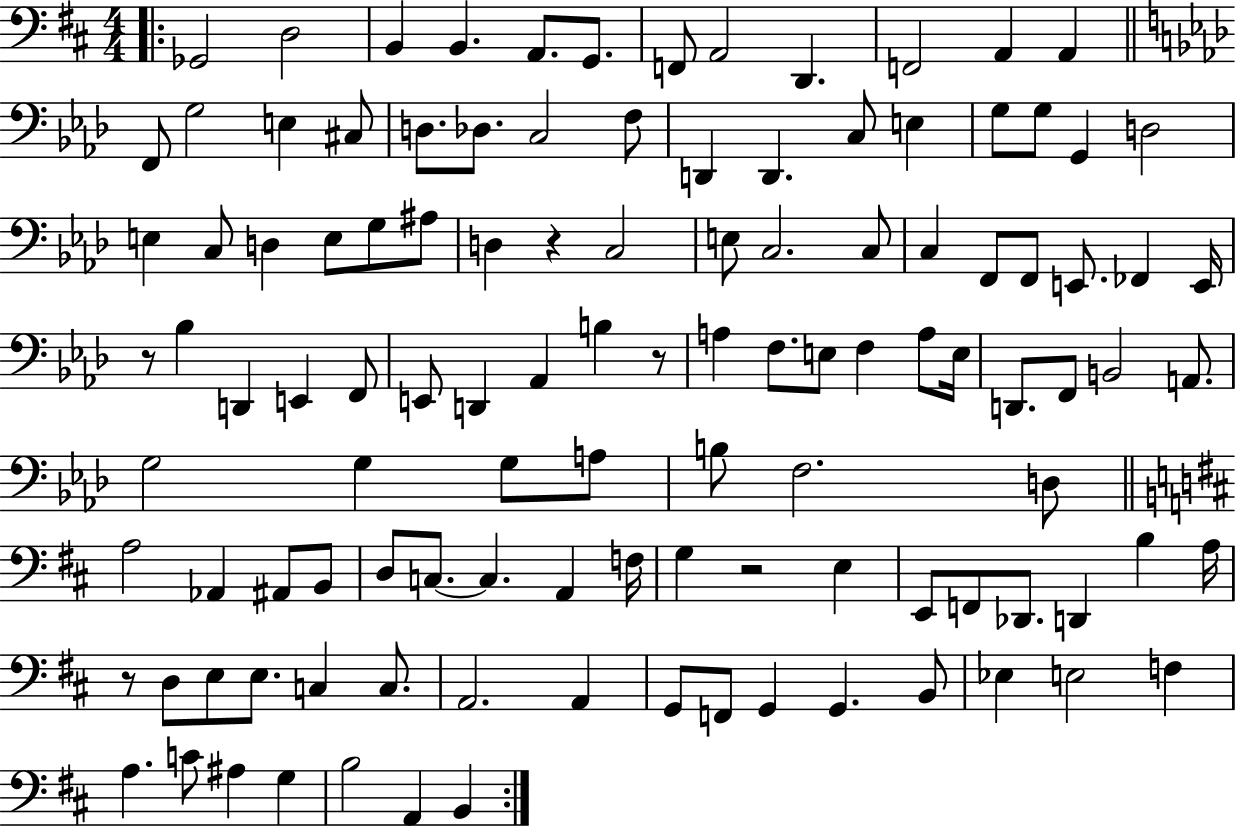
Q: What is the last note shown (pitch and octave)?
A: B2